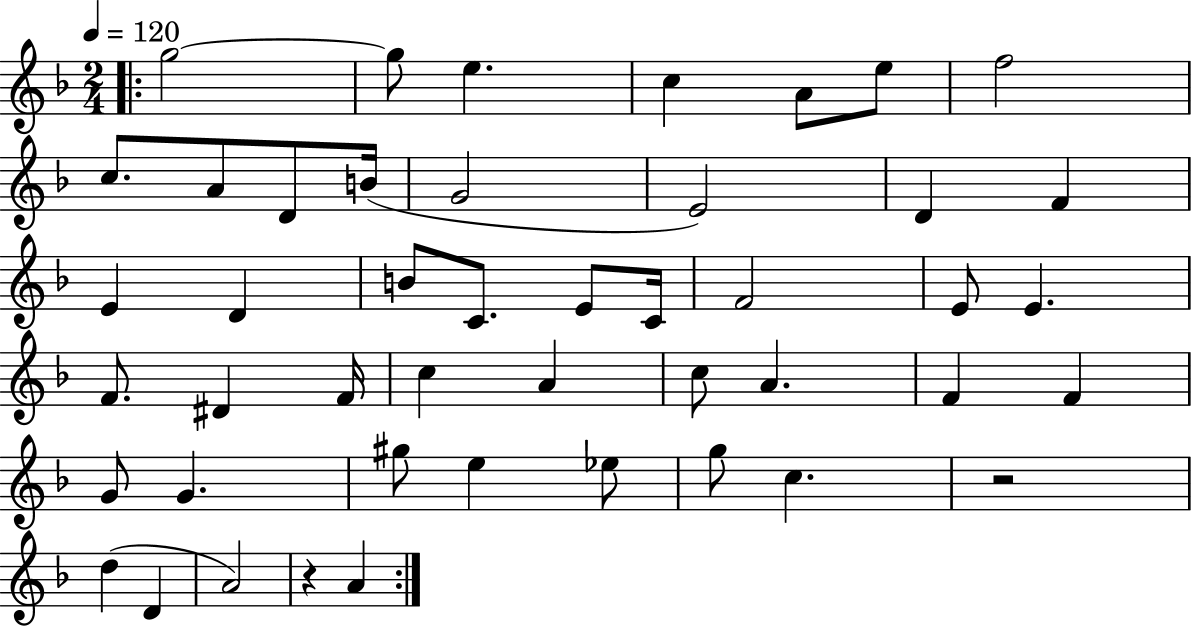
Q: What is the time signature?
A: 2/4